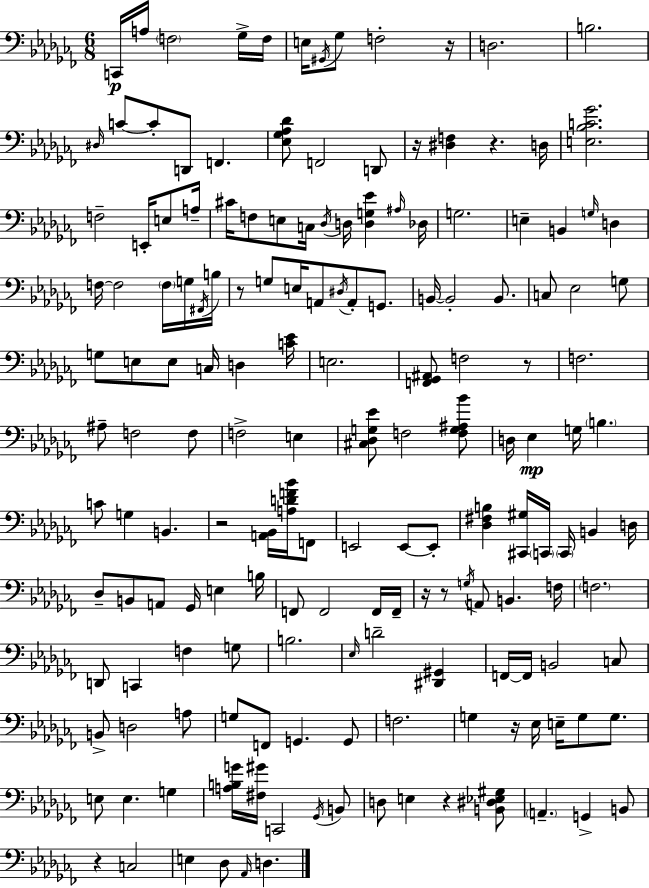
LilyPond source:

{
  \clef bass
  \numericTimeSignature
  \time 6/8
  \key aes \minor
  c,16\p a16 \parenthesize f2 ges16-> f16 | e16 \acciaccatura { gis,16 } ges8 f2-. r16 | d2. | b2. | \break \grace { dis16 } c'8~ c'8-. d,8 f,4. | <ees ges aes des'>8 f,2 d,8 | r16 <dis f>4 r4. d16 | <e bes c' ges'>2. | \break f2-- e,16-. e8 a16-- | cis'16 f8 e8 c16 \acciaccatura { des16 } d16 <d g ees'>4 \grace { ais16 } des16 | g2. | e4-- b,4 \grace { g16 } d4 | \break f16~ f2 \parenthesize f16 g16 \acciaccatura { fis,16 } b16 | r8 g8 e16 a,8 \acciaccatura { dis16 } a,8-. g,8. | b,16~ b,2-. b,8. | c8 ees2 g8 | \break g8 e8 e8 c16 d4 <c' ees'>16 | e2. | <f, ges, ais,>8 f2 r8 | f2. | \break ais8-- f2 f8 | f2-> e4 | <cis des g ees'>8 f2 <f g ais bes'>8 | d16 ees4\mp g16 \parenthesize b4. | \break c'8 g4 b,4. | r2 <a, bes,>16 <a d' f' bes'>16 f,8 | e,2 e,8~ e,8-. | <des fis b>4 <cis, gis>16 \parenthesize c,16 \parenthesize c,16 b,4 d16 | \break des8-- b,8 a,8 ges,16 e4 b16 | f,8 f,2 f,16 f,16-- | r16 r8 \acciaccatura { g16 } a,8 b,4. f16 | \parenthesize f2. | \break d,8 c,4 f4 g8 | b2. | \grace { ees16 } d'2-- <dis, gis,>4 | f,16~ f,16 b,2 c8 | \break b,8-> d2 a8 | g8 f,8 g,4. g,8 | f2. | g4 r16 ees16 e16-- g8 g8. | \break e8 e4. g4 | <a b g'>16 <fis gis'>16 c,2 \acciaccatura { ges,16 } b,8 | d8 e4 r4 <b, dis ees gis>8 | \parenthesize a,4.-- g,4-> b,8 | \break r4 c2 | e4 des8 \grace { aes,16 } d4. | \bar "|."
}